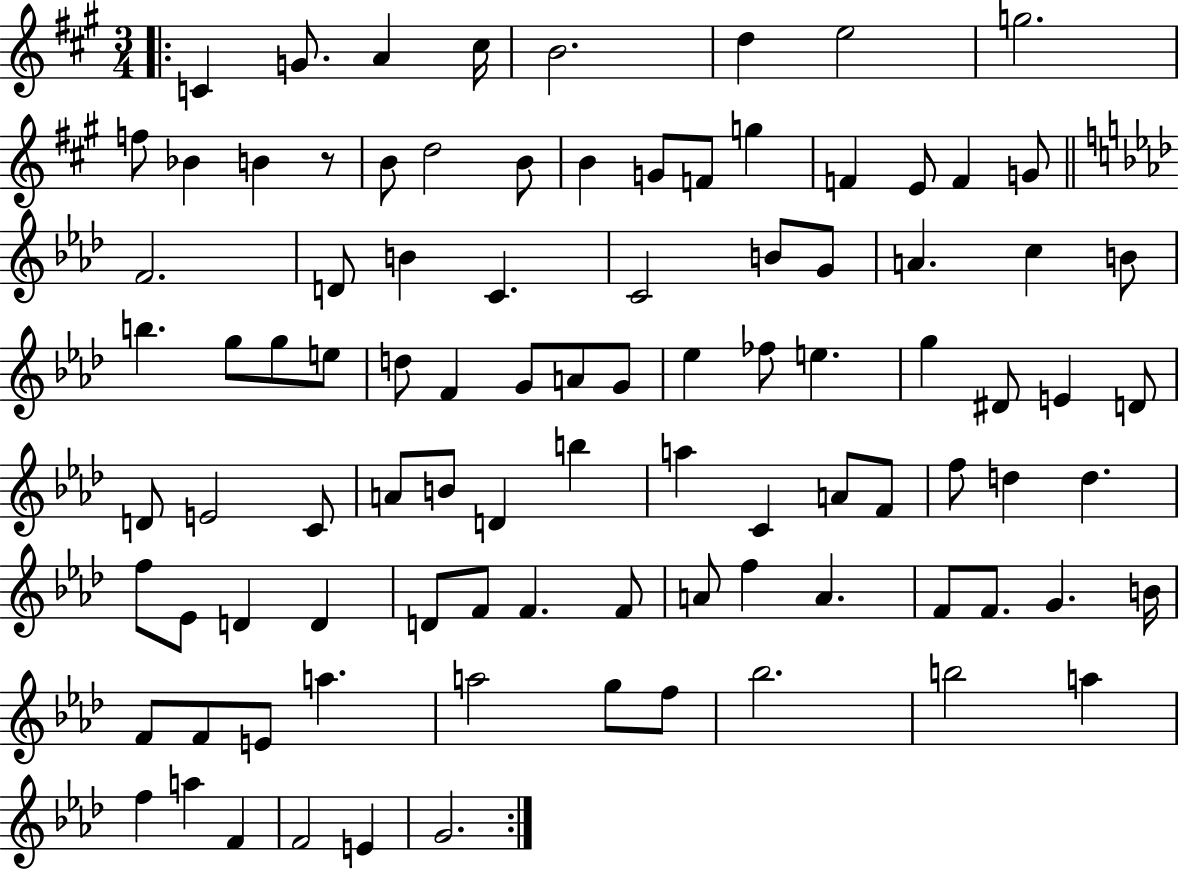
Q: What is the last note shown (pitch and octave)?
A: G4